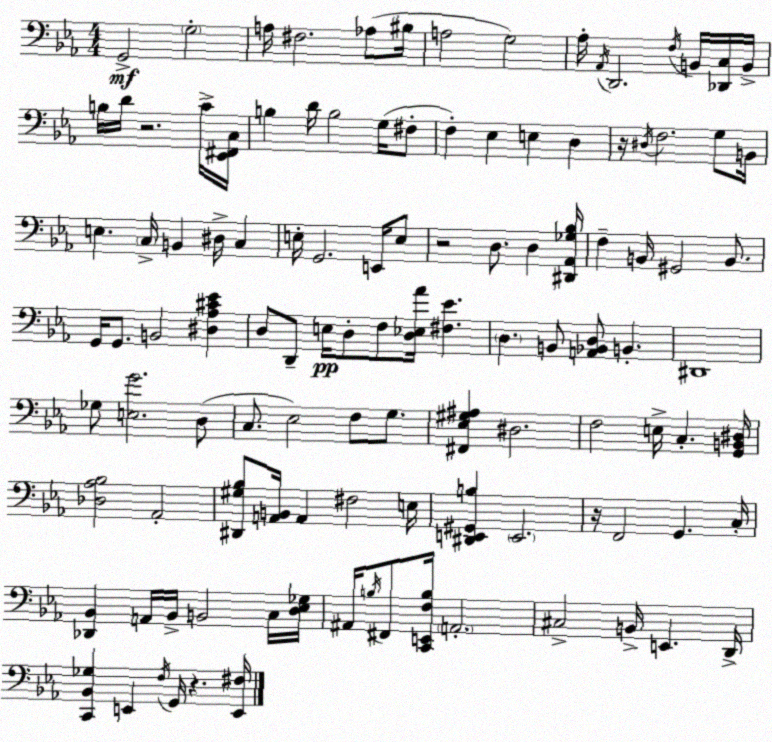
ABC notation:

X:1
T:
M:4/4
L:1/8
K:Cm clef=bass
!mf!!accent!G,,4 .G,4 | =A,/2 ^F,6 (_A, ^B,/2 | =A,4 G,4) | .A,/2 {/A,,/2} D,,6 {/F,/2} =B,,/2 [_D,,C,]/2 !accent!=B,,/2 |
=B,/2 D/2 z6 !accent!C/2 [E,,^F,,C,]/2 | =B,2 D/2 =B,4 (G,/2 .^F, | .F,2) E,2 =E,2 D,2 | z/2 {/^D,/2} F,6 G, =B,,/2 |
=E,3 !accent!C,/2 =B,,2 !accent!^D,/2 C,2 | .=E,/2 G,,6 =E,,/2 =E, | z4 D,3/2 D,2 [^D,,A,,_G,B,]/2 | !tenuto!F,2 =B,,/2 ^G,,4 =B,,3/2 |
G,,/2 G,,3/2 =B,,4 [^D,A,^CE]2 | D, !tenuto!D,, !pp!=E,/2 .D, F, [D,_E,A]/2 [^F,_E]3 | D,3 =B,, [=A,,_B,,D,] .=B,,3 | ^D,,8 |
_G, [=E,=G]6 (D, | C,3/2 E,4) F, G,3/2 | [^F,,E,^G,^A,]2 ^D,6 | F,4 !accent!=E,/2 .C,3 [G,,=B,,^D,]/2 |
[_D,A,B,]4 .A,,4 | [^D,,^G,B,] [=A,,=B,,]/2 =A,,2 ^F,4 =E,/2 | [^D,,=E,,^G,,=B,]2 =E,,6 | z/2 F,,4 G,,3 .C,/2 |
[_D,,B,,]2 =A,,/2 !accent!B,,/2 =B,,4 C,/2 [=D,E,_G,]/2 | ^A,,/2 {/=B,/2} ^F,, [C,,=E,,=F,=B,]/2 .=A,,6 | !accent!^C,4 !accent!=B,,/2 =E,,3 !accent!D,,/2 | [C,,B,,_G,]2 =E,,2 {/F,/2} =G,,/2 z3 [=E,,^F,]/2 |]